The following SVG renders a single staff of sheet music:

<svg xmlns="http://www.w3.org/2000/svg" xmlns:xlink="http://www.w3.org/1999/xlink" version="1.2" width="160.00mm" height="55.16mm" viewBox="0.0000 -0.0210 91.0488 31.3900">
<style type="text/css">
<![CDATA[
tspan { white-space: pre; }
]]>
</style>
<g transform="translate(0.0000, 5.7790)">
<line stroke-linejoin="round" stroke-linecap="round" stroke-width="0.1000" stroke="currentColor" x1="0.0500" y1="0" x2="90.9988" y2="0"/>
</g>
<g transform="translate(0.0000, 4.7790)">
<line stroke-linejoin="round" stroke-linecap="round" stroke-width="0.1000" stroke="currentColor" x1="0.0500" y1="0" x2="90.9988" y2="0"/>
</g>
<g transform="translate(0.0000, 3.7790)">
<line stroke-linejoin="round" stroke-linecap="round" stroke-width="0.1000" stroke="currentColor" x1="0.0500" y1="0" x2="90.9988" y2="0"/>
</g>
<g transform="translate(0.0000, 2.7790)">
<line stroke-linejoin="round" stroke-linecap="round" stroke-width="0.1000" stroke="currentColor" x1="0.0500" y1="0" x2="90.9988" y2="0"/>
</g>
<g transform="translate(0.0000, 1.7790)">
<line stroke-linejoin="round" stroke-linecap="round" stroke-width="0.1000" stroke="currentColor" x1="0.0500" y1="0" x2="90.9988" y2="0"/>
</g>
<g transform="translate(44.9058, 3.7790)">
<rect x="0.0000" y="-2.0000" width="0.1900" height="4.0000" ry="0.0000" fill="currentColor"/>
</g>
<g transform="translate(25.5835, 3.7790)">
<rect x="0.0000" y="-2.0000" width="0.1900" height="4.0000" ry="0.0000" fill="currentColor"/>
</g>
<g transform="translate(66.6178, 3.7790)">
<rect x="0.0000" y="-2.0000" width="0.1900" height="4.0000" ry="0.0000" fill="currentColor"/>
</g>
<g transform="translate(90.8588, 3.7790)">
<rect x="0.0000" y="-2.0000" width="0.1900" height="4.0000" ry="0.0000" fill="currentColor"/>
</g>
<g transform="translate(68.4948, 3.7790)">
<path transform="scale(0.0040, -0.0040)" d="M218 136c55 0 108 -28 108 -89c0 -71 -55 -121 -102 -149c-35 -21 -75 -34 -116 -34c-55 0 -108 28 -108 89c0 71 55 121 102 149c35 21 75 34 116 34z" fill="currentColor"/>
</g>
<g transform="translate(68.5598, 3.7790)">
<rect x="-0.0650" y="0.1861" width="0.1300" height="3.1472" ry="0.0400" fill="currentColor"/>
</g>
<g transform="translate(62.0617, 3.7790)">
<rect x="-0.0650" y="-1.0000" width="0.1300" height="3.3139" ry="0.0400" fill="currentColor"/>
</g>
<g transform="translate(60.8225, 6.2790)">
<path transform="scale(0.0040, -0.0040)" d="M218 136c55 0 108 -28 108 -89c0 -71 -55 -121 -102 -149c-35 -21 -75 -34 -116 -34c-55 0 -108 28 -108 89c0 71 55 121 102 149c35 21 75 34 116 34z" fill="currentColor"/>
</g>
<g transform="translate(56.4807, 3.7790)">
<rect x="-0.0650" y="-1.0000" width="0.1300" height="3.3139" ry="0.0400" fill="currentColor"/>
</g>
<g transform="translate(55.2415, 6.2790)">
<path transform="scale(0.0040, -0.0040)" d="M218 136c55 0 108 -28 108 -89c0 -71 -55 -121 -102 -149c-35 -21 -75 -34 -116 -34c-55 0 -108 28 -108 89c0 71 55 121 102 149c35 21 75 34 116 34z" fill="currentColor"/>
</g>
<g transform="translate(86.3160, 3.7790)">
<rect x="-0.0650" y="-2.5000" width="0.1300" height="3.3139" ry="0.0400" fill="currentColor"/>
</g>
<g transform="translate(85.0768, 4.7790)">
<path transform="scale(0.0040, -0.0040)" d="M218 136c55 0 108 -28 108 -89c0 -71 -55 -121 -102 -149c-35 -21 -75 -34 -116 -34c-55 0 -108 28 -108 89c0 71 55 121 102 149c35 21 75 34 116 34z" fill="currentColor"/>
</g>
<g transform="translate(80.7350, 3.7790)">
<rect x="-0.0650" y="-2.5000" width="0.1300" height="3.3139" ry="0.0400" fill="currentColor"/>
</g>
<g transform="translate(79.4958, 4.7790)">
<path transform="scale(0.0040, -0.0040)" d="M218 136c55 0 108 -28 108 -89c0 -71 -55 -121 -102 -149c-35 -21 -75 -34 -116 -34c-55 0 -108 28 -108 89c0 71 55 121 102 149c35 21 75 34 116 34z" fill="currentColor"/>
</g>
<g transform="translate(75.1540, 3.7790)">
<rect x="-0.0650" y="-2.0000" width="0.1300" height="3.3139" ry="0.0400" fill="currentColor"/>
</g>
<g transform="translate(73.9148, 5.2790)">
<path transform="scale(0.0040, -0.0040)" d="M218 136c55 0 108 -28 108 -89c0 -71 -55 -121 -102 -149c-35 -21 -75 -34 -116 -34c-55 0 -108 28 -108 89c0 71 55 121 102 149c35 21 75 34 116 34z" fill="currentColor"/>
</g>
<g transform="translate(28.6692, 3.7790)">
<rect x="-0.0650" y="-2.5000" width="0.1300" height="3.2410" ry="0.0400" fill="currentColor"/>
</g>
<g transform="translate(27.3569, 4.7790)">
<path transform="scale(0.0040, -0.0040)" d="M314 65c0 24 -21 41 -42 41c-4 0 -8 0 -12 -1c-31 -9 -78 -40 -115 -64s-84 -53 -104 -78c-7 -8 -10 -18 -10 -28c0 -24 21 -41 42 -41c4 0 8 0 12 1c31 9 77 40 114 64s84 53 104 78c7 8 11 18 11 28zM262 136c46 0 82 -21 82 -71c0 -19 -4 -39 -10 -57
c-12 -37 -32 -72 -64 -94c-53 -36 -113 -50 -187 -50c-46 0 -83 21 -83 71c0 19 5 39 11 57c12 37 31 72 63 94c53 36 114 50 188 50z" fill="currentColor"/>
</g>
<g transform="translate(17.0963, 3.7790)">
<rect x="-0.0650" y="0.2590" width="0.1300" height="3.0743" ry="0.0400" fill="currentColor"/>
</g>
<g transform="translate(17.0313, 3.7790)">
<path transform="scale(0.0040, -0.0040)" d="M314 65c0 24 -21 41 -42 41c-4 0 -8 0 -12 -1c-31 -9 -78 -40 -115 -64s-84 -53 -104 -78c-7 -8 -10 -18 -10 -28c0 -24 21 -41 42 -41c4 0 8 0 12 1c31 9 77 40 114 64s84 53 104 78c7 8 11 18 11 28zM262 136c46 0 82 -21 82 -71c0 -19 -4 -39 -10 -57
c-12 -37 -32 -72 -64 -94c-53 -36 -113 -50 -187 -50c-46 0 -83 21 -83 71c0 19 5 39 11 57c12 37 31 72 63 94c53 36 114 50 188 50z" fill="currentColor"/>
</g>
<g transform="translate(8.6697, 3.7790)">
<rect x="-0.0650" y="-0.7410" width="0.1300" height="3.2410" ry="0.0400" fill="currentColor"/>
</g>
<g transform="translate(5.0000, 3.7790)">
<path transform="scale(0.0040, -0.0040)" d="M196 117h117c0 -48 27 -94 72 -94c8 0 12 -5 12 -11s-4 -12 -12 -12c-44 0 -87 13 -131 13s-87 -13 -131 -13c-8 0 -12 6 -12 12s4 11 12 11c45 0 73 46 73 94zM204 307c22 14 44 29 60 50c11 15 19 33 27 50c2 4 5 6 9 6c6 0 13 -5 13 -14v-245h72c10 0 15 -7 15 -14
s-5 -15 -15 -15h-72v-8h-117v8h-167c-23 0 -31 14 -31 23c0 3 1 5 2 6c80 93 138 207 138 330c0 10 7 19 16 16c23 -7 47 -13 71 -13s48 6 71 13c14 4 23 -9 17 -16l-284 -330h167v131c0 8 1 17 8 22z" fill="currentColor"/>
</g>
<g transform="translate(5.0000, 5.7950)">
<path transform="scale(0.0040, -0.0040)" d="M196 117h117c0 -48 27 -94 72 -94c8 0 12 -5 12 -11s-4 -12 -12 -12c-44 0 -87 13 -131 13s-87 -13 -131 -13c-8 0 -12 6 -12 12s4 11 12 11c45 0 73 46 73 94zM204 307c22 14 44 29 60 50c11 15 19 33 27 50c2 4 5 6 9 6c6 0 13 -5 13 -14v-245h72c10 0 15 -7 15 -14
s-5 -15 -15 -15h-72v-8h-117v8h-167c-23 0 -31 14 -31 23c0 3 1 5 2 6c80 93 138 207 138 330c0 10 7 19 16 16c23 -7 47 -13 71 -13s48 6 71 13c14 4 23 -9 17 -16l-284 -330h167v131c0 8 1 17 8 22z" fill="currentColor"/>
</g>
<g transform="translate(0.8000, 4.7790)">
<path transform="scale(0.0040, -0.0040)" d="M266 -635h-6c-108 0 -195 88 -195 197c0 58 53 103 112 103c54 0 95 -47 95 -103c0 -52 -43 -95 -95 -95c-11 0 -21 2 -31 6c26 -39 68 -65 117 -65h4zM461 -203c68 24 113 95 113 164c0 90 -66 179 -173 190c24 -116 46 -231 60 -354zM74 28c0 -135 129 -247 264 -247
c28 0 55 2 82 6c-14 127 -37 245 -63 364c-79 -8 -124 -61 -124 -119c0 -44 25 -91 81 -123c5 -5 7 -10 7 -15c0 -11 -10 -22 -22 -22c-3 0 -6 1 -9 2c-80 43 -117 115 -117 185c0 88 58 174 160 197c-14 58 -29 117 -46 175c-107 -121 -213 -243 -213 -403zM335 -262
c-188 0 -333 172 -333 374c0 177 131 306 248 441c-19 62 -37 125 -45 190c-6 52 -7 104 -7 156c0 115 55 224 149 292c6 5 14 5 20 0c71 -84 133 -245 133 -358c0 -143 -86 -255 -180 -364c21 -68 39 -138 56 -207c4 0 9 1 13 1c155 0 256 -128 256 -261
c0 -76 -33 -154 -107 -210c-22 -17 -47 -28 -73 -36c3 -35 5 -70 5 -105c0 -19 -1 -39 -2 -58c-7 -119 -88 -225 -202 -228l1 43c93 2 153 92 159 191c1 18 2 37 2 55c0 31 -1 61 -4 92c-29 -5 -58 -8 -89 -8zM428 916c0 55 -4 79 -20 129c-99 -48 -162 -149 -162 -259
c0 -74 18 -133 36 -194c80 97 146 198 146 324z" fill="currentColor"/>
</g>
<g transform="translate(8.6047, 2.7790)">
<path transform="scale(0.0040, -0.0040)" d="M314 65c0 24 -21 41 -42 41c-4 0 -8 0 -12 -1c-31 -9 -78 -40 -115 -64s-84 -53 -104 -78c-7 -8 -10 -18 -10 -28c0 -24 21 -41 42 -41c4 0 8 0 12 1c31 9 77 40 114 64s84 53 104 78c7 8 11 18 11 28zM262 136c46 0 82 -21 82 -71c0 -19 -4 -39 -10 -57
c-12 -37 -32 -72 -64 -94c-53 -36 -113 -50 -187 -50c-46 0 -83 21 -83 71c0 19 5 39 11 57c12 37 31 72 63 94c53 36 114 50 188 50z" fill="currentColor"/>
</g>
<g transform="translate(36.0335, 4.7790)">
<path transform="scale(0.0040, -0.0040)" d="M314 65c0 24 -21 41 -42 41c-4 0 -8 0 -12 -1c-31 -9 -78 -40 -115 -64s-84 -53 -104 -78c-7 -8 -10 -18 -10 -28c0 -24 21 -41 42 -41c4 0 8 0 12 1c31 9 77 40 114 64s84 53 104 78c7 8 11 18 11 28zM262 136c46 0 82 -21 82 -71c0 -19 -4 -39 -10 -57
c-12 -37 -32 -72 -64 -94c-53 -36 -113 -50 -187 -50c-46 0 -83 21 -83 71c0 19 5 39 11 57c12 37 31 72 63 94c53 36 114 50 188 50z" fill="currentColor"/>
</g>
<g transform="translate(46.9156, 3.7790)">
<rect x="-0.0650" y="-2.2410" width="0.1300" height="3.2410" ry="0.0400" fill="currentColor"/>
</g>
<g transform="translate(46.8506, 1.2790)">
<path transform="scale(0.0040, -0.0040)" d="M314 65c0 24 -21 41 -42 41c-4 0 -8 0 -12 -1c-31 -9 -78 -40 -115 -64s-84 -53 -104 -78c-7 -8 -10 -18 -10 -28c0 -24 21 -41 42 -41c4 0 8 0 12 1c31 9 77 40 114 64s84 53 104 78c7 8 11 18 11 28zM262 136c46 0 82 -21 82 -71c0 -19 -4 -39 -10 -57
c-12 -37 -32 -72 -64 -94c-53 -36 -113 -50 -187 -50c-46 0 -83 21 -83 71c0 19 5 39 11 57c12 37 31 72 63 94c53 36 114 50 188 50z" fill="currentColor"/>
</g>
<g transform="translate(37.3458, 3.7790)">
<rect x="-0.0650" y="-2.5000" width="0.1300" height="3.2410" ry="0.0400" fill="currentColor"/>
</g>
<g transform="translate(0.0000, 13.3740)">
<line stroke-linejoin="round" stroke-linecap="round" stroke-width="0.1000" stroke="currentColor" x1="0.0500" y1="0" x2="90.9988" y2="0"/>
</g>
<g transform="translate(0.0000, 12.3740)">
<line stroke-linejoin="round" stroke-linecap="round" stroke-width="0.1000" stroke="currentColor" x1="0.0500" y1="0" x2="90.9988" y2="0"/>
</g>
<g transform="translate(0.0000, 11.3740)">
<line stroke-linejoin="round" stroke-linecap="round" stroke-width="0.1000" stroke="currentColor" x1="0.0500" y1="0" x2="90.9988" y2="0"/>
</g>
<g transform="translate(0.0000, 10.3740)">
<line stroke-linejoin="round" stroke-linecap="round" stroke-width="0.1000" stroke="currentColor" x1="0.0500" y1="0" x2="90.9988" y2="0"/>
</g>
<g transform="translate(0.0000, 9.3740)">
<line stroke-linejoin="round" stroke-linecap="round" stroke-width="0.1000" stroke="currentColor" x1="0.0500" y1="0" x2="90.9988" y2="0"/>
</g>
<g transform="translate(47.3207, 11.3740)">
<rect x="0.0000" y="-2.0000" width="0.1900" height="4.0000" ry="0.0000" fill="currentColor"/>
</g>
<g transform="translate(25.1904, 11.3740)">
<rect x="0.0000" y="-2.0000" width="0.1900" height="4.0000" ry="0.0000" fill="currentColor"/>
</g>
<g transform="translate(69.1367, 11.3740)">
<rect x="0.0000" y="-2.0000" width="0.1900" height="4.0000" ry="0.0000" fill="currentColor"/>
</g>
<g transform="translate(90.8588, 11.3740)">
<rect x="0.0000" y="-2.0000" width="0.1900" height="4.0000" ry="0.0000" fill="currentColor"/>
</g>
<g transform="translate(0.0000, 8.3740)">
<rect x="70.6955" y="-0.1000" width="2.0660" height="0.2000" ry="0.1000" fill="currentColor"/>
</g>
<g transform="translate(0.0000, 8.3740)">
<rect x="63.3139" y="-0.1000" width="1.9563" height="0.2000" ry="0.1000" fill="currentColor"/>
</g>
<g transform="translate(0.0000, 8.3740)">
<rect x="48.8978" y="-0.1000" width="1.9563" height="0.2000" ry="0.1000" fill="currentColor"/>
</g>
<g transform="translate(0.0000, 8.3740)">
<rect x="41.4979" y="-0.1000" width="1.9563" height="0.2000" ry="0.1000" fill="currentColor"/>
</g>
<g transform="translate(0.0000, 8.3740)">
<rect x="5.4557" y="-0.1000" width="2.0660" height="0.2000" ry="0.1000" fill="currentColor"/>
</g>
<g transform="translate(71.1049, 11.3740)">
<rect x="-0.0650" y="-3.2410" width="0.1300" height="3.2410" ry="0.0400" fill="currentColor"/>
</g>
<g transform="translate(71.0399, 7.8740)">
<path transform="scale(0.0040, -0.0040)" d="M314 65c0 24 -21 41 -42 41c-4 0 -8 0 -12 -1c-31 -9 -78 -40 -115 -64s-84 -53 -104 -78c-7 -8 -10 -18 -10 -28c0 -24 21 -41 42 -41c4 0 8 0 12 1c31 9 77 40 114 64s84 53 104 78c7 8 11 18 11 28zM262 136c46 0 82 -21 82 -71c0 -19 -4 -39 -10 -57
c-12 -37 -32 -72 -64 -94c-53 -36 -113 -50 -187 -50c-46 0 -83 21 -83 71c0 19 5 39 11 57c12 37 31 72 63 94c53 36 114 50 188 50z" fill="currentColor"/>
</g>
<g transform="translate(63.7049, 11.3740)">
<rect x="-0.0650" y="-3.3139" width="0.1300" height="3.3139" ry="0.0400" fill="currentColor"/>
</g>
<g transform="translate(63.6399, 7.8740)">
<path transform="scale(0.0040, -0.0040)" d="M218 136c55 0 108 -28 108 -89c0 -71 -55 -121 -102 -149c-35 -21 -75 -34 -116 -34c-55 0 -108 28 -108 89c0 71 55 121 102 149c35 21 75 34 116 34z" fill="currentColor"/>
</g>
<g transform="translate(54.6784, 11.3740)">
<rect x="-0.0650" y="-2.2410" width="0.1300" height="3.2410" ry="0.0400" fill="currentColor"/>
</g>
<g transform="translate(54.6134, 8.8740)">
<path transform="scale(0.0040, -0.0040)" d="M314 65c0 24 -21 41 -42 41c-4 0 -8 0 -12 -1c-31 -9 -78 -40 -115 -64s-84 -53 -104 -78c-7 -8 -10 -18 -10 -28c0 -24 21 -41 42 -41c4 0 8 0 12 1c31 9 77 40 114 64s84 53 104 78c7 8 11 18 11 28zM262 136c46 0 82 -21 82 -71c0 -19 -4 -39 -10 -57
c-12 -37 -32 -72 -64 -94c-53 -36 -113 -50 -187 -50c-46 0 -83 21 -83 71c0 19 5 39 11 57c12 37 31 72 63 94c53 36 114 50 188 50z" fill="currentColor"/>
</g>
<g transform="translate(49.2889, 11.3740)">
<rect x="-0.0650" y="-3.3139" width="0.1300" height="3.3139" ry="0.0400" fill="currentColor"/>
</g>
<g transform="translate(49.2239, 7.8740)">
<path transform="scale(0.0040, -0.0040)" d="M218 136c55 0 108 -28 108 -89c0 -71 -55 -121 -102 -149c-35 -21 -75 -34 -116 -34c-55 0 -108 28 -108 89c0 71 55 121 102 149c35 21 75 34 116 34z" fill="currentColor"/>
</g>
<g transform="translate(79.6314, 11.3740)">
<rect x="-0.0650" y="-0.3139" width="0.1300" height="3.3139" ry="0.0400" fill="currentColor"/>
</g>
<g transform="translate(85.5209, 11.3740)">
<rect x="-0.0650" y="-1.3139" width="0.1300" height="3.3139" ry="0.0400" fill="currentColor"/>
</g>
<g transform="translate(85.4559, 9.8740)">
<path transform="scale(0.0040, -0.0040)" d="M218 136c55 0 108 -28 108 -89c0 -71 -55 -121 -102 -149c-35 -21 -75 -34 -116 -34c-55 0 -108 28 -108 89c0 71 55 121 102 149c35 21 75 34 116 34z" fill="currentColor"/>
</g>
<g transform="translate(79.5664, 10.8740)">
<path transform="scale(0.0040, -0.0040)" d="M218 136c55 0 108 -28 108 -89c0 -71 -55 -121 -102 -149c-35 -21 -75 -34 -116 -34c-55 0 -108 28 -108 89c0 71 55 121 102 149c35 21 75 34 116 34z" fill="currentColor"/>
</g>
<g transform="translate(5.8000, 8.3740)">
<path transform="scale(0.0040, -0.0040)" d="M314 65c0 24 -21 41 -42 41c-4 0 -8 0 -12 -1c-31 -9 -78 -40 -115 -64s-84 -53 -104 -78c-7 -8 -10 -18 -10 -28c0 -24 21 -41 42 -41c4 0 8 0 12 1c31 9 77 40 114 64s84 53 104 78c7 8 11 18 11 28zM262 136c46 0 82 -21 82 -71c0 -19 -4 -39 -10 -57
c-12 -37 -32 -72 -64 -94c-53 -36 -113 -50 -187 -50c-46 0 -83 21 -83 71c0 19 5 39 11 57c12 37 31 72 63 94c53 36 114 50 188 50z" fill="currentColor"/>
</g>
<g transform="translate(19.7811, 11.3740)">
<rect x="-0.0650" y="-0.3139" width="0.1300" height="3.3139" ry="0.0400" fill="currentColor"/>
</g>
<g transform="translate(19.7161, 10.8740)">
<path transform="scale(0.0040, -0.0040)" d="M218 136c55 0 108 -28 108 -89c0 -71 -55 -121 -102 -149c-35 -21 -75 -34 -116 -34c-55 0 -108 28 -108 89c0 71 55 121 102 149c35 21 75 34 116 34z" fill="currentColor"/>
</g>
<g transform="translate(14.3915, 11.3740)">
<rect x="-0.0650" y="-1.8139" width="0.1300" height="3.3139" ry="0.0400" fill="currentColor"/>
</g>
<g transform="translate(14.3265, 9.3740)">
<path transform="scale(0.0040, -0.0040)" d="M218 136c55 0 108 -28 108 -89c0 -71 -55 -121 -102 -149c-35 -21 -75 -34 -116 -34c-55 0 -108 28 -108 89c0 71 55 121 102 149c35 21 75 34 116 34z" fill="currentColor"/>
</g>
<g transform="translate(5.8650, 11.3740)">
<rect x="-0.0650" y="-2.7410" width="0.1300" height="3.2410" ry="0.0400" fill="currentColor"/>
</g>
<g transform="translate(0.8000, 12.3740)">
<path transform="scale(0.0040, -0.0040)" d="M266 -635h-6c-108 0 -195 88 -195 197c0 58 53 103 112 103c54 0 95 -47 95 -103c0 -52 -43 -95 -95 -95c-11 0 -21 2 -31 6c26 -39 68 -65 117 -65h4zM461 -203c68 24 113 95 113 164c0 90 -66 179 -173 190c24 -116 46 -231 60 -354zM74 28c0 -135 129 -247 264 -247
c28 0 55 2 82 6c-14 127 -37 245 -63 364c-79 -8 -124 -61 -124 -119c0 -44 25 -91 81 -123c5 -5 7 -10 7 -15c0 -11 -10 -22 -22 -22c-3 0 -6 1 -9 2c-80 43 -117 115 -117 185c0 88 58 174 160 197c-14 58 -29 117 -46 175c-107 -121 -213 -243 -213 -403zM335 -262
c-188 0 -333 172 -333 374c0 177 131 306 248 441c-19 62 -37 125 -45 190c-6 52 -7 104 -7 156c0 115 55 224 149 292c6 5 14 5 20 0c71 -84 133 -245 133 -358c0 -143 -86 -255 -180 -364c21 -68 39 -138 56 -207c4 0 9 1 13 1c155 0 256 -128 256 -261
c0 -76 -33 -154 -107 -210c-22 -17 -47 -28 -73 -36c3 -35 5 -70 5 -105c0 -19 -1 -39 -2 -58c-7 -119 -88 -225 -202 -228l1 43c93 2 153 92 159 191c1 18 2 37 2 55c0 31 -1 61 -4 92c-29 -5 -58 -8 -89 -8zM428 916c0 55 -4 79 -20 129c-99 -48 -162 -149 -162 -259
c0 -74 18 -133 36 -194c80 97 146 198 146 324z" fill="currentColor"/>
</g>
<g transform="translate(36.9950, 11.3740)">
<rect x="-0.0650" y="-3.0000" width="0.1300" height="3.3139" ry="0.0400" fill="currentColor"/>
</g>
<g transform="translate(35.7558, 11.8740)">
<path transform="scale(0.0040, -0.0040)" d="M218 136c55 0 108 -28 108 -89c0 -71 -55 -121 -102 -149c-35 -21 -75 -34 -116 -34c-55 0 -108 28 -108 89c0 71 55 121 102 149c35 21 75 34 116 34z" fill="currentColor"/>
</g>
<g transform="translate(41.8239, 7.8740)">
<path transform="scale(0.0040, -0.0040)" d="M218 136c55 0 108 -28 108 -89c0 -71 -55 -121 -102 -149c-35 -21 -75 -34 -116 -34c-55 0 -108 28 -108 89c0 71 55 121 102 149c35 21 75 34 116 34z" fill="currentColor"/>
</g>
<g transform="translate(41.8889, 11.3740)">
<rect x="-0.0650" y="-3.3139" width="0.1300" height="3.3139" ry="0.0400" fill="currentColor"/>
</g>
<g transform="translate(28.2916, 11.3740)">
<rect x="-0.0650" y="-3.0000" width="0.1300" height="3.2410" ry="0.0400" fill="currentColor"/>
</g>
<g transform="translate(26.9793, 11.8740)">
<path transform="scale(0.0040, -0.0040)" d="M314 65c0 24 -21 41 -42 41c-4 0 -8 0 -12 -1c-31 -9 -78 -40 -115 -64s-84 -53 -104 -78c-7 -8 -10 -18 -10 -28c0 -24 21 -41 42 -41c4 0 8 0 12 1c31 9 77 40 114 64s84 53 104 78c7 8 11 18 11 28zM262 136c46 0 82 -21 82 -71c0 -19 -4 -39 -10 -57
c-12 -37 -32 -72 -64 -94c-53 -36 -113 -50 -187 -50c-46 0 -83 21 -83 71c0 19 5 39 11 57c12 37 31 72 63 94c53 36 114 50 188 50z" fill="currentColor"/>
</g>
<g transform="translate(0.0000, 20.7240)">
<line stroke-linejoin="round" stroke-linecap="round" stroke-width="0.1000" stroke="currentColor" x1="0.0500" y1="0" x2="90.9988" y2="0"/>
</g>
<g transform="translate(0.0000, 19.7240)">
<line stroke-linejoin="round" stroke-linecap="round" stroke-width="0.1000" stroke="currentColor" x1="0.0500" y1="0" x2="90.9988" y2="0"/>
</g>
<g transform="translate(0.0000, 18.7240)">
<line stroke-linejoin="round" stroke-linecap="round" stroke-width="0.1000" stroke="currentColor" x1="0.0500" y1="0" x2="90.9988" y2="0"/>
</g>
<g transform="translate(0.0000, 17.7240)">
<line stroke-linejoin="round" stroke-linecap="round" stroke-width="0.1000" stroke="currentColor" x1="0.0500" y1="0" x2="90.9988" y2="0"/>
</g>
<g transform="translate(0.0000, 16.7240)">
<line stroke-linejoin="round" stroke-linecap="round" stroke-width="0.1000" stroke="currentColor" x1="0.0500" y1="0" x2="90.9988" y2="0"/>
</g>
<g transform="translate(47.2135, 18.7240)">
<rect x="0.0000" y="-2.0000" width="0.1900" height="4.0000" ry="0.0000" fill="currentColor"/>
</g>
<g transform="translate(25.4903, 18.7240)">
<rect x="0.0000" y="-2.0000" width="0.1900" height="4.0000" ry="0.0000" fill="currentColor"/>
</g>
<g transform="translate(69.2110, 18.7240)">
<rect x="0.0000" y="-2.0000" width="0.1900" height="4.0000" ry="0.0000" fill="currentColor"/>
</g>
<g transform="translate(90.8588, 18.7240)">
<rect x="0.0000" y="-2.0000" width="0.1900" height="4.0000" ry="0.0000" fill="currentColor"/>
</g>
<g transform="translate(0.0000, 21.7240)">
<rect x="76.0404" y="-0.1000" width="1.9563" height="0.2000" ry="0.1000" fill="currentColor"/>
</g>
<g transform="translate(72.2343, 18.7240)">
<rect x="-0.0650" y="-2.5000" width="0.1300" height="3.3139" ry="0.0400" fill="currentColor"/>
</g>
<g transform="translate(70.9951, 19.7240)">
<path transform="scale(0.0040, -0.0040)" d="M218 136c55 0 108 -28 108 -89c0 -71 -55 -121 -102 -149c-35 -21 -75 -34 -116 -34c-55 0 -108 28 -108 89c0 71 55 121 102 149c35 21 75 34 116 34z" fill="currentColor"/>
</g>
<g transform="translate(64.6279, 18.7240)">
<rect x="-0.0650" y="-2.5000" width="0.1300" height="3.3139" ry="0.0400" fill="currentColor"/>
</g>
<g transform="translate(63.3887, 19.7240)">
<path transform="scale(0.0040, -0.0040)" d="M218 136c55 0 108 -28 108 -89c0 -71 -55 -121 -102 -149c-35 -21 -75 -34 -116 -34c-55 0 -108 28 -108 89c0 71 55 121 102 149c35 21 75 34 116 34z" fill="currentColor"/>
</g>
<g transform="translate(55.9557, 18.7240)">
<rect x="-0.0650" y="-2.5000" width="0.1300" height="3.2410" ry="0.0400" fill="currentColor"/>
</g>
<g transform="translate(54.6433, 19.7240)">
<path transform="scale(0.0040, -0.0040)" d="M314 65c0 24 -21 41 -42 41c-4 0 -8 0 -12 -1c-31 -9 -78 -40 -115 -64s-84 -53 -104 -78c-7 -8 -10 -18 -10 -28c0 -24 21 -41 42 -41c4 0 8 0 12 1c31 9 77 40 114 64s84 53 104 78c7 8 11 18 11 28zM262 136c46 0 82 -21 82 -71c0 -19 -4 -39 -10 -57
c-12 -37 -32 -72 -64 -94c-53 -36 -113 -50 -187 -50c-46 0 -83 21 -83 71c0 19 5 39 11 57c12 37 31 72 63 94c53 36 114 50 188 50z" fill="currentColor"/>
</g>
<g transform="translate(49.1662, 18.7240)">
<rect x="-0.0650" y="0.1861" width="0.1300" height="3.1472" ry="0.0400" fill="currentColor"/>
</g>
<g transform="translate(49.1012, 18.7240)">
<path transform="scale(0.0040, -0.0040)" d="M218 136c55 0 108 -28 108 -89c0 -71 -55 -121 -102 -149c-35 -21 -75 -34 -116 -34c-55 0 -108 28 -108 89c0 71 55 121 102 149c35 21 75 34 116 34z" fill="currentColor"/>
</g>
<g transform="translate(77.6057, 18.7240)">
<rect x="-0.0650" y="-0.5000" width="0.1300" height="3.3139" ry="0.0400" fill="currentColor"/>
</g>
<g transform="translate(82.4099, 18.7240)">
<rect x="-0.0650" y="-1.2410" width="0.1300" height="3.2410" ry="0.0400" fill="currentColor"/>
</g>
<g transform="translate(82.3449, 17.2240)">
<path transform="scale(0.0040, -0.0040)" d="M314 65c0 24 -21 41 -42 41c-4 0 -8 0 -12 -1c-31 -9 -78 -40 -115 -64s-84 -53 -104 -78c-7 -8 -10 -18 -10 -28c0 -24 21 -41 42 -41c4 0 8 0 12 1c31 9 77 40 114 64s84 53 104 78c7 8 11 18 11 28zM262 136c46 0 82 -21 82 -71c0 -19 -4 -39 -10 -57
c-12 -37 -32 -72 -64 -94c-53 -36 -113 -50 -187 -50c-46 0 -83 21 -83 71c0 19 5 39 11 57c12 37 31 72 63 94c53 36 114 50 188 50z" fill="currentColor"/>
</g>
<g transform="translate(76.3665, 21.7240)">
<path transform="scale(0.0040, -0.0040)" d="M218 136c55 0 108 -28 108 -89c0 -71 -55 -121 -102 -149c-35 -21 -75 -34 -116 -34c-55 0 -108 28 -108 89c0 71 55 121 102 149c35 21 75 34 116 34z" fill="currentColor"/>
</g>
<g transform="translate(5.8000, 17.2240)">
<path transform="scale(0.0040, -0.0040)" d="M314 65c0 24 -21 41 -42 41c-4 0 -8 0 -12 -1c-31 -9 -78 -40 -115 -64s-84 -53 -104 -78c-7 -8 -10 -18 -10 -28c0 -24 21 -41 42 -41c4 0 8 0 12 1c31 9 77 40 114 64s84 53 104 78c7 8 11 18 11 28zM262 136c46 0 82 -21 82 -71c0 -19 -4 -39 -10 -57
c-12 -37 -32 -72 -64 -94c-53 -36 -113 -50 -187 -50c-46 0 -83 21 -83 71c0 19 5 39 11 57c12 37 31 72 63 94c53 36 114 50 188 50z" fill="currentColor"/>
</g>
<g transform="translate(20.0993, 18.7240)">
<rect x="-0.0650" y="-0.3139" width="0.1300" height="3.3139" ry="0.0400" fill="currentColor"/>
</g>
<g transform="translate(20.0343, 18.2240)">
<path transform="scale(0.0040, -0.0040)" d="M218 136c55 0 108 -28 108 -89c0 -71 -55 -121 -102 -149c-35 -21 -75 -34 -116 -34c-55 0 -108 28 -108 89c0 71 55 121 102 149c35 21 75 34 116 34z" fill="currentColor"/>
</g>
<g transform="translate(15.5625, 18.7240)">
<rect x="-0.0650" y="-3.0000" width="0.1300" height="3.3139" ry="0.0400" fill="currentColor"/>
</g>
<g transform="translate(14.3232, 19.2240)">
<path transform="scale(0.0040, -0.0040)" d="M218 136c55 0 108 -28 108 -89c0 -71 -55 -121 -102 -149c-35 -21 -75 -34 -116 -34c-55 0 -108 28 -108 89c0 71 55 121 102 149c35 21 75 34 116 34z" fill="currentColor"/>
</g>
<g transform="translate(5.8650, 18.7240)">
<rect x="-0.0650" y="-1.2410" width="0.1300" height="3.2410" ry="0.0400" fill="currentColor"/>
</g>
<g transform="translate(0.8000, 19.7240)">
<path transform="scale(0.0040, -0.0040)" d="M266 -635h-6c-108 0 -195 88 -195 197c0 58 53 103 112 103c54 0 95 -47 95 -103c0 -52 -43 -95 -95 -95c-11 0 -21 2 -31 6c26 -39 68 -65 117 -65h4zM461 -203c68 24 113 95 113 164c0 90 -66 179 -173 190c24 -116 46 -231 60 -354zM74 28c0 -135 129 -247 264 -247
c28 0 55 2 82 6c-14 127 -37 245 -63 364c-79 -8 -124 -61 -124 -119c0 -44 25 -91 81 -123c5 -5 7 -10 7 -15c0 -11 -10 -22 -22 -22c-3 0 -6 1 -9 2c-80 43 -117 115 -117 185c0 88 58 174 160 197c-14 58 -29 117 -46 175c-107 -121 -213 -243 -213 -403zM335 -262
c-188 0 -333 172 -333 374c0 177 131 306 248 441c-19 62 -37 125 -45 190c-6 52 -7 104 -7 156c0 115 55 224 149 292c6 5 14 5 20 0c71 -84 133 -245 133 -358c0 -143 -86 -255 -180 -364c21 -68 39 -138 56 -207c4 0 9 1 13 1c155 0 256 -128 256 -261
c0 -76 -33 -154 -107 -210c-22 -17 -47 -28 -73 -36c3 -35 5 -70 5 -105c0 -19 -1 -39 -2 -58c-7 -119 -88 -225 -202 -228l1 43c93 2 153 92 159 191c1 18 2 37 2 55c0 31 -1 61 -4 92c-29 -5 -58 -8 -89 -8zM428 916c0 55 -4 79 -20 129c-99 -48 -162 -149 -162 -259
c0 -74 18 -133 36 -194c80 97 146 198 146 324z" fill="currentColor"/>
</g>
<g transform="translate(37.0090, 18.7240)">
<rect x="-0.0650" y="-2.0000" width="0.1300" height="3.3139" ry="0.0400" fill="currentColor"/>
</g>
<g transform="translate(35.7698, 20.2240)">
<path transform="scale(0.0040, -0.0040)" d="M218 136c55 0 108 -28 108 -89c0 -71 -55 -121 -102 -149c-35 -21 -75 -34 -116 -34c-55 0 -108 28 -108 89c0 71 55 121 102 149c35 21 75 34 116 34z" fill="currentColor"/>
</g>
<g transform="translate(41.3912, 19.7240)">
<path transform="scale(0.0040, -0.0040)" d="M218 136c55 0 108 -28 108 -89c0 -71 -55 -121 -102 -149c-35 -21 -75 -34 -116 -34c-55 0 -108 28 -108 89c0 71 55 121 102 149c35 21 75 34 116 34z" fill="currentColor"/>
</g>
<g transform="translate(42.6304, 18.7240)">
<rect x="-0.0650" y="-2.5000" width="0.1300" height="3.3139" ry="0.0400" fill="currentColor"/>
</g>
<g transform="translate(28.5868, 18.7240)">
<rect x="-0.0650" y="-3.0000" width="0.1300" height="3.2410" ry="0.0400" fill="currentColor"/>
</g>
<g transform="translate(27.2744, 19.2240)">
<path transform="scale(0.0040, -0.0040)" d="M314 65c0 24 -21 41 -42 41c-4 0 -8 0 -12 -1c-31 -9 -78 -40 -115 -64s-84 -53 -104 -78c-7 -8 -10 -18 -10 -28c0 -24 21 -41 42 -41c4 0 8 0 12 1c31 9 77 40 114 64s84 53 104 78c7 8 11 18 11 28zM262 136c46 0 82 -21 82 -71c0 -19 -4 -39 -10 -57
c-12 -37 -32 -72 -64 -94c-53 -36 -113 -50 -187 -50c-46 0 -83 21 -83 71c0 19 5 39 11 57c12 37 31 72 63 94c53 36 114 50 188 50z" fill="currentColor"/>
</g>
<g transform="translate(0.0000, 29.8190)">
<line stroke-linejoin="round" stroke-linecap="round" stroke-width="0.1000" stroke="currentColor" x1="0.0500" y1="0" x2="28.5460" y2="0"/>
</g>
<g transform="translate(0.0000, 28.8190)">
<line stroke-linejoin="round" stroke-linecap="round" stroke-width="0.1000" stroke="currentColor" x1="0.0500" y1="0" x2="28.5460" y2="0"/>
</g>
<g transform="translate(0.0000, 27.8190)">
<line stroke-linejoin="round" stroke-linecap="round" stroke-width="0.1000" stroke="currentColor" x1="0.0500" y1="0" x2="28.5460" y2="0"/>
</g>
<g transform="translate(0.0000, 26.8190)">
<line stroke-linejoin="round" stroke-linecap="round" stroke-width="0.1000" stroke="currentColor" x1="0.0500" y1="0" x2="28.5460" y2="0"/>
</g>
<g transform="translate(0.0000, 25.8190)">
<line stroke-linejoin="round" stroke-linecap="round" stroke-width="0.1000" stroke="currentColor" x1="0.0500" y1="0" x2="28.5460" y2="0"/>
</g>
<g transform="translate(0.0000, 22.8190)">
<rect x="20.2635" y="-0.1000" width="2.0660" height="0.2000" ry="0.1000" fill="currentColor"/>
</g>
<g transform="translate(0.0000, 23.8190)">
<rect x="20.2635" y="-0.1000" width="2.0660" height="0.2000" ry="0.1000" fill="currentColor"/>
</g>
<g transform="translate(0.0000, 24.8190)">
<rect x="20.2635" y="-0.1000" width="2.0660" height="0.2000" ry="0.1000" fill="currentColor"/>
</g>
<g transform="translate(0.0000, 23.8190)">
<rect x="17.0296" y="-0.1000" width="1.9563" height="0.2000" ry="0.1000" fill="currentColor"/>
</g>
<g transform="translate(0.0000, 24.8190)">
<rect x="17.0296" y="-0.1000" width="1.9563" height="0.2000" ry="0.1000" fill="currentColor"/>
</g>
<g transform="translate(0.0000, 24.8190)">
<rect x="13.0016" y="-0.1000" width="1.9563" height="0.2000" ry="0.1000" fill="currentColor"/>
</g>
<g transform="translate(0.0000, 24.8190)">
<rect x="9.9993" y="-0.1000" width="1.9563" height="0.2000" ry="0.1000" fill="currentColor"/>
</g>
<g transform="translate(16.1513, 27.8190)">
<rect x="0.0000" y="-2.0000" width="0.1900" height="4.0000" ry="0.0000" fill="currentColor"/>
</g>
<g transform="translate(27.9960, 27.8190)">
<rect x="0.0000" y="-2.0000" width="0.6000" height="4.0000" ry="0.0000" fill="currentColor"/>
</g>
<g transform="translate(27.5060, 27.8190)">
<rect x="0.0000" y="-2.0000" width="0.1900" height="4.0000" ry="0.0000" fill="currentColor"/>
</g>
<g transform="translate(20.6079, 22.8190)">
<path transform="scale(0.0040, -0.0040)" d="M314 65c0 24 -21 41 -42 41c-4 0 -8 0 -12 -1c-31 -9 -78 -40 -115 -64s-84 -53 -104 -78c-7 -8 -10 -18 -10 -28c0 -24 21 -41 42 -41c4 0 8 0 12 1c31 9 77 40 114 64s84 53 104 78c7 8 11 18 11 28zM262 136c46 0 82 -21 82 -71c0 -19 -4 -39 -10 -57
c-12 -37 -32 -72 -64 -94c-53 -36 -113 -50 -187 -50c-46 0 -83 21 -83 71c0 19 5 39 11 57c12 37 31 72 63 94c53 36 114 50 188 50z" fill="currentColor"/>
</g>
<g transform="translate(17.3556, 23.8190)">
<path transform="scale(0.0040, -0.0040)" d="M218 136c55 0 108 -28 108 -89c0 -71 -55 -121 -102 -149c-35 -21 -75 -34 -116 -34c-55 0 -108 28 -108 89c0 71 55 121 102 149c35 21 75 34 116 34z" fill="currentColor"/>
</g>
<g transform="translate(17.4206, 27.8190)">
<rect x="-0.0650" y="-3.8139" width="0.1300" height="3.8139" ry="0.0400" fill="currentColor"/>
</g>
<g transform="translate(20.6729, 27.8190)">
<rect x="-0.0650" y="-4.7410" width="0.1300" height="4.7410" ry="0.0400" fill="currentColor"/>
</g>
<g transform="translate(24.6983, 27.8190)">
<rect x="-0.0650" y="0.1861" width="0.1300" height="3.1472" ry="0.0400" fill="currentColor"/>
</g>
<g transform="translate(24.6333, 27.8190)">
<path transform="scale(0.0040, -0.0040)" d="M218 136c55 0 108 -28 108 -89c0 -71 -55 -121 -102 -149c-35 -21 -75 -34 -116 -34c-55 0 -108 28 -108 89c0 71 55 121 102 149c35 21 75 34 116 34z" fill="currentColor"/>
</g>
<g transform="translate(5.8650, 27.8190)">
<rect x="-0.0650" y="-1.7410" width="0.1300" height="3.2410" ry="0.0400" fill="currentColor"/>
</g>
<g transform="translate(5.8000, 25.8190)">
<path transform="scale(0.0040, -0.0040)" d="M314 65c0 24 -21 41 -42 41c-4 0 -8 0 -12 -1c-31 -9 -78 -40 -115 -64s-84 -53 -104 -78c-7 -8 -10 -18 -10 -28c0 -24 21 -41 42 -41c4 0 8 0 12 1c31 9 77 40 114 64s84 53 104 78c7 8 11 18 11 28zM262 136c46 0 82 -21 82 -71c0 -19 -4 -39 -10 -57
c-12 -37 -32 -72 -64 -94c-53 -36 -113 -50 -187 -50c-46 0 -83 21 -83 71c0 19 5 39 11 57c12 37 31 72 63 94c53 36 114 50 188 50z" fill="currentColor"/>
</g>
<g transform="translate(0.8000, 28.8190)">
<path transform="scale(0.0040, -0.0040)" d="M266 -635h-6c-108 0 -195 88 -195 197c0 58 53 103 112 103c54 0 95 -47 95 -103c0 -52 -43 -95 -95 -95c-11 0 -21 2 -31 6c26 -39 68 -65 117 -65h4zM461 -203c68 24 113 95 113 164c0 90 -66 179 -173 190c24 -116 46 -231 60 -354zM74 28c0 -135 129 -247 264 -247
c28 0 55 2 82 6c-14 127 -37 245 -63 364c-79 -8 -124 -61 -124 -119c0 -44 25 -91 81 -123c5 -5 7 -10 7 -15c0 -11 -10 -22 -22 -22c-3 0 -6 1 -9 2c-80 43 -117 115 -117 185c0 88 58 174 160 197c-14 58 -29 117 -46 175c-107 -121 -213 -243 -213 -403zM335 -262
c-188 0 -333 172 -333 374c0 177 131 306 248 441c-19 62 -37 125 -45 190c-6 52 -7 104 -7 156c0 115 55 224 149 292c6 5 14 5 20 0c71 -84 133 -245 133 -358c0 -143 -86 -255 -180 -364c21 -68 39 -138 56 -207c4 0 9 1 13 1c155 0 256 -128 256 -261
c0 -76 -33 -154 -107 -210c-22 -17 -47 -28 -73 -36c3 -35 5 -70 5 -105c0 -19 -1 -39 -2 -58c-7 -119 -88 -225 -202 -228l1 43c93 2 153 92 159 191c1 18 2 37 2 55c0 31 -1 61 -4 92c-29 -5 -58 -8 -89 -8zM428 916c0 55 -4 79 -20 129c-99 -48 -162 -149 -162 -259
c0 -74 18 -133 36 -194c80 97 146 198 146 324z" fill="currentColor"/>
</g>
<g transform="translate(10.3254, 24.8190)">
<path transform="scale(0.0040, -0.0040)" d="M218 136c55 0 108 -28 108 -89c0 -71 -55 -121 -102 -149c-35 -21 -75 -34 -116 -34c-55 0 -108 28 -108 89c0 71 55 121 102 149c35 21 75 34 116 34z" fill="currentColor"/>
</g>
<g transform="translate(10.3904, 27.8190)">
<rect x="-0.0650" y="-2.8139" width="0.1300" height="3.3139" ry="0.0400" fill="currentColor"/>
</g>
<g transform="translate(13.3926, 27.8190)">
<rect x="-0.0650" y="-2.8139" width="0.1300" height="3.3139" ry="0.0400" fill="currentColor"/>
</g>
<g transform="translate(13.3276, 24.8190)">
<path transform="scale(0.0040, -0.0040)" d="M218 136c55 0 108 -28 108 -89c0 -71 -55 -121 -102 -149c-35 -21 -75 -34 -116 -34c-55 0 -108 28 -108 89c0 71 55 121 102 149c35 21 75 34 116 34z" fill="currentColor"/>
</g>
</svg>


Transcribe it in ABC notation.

X:1
T:
M:4/4
L:1/8
K:C
d4 B4 | G4 G4 | g4 D2 D2 | B2 F2 G2 G2 |
a4 f2 c2 | A4 A2 b2 | b2 g4 b2 | b4 c2 e2 |
e4 A2 c2 | A4 F2 G2 | B2 G4 G2 | G2 C2 e4 |
f4 a2 a2 | c'2 e'4 B2 |]